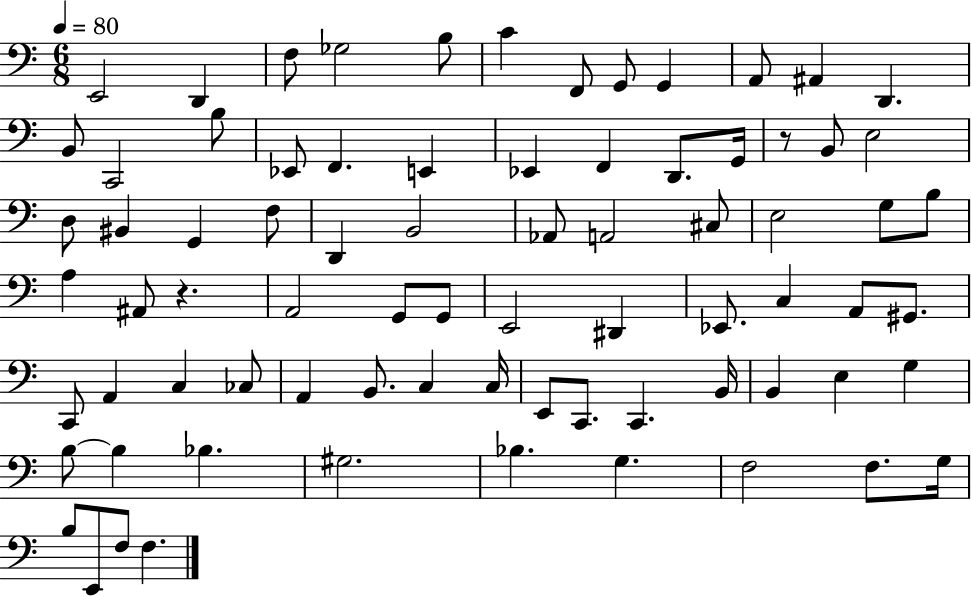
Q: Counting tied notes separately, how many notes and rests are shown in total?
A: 77